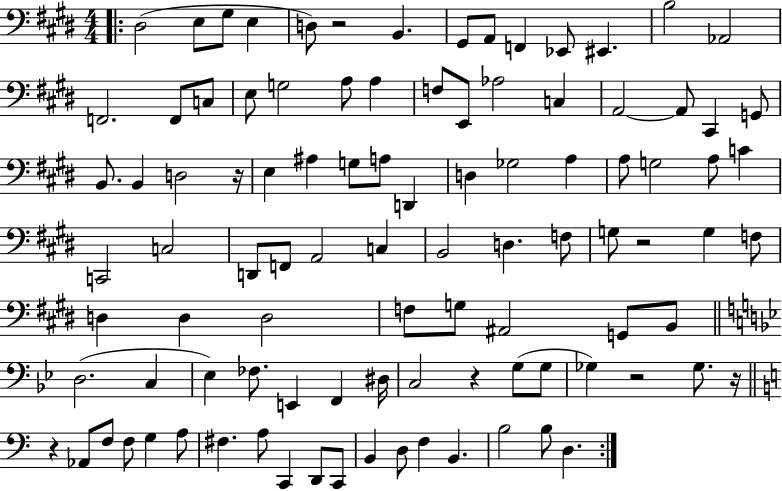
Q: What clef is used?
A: bass